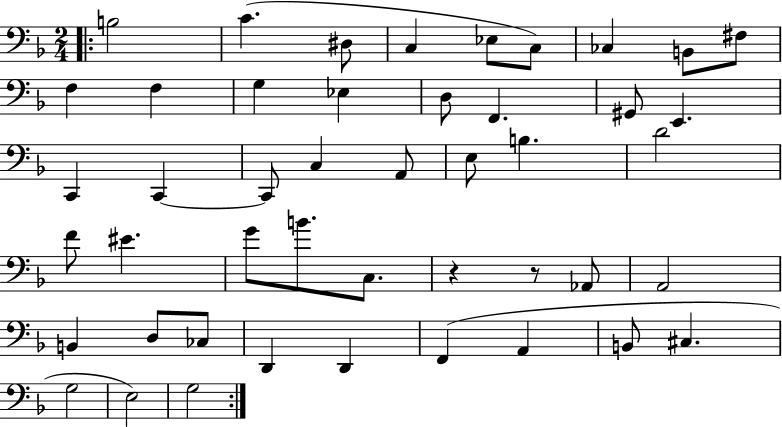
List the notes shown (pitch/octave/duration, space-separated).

B3/h C4/q. D#3/e C3/q Eb3/e C3/e Cb3/q B2/e F#3/e F3/q F3/q G3/q Eb3/q D3/e F2/q. G#2/e E2/q. C2/q C2/q C2/e C3/q A2/e E3/e B3/q. D4/h F4/e E#4/q. G4/e B4/e. C3/e. R/q R/e Ab2/e A2/h B2/q D3/e Cb3/e D2/q D2/q F2/q A2/q B2/e C#3/q. G3/h E3/h G3/h